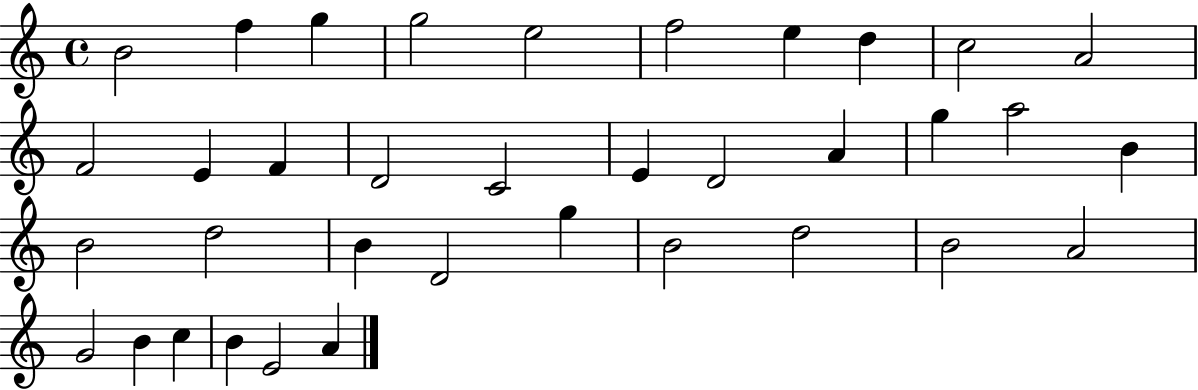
B4/h F5/q G5/q G5/h E5/h F5/h E5/q D5/q C5/h A4/h F4/h E4/q F4/q D4/h C4/h E4/q D4/h A4/q G5/q A5/h B4/q B4/h D5/h B4/q D4/h G5/q B4/h D5/h B4/h A4/h G4/h B4/q C5/q B4/q E4/h A4/q